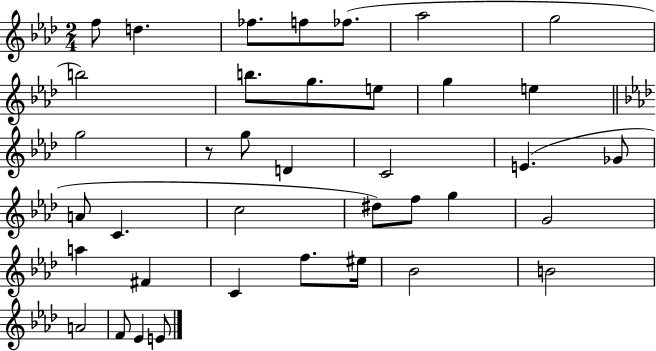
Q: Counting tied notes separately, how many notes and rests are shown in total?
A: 38